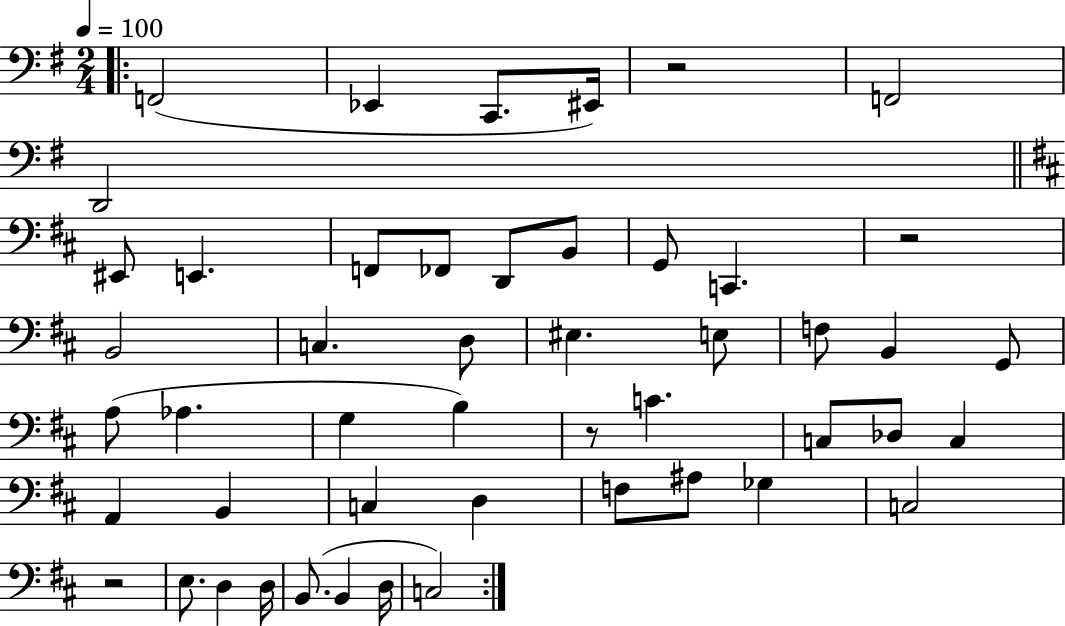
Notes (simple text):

F2/h Eb2/q C2/e. E#2/s R/h F2/h D2/h E#2/e E2/q. F2/e Fb2/e D2/e B2/e G2/e C2/q. R/h B2/h C3/q. D3/e E#3/q. E3/e F3/e B2/q G2/e A3/e Ab3/q. G3/q B3/q R/e C4/q. C3/e Db3/e C3/q A2/q B2/q C3/q D3/q F3/e A#3/e Gb3/q C3/h R/h E3/e. D3/q D3/s B2/e. B2/q D3/s C3/h